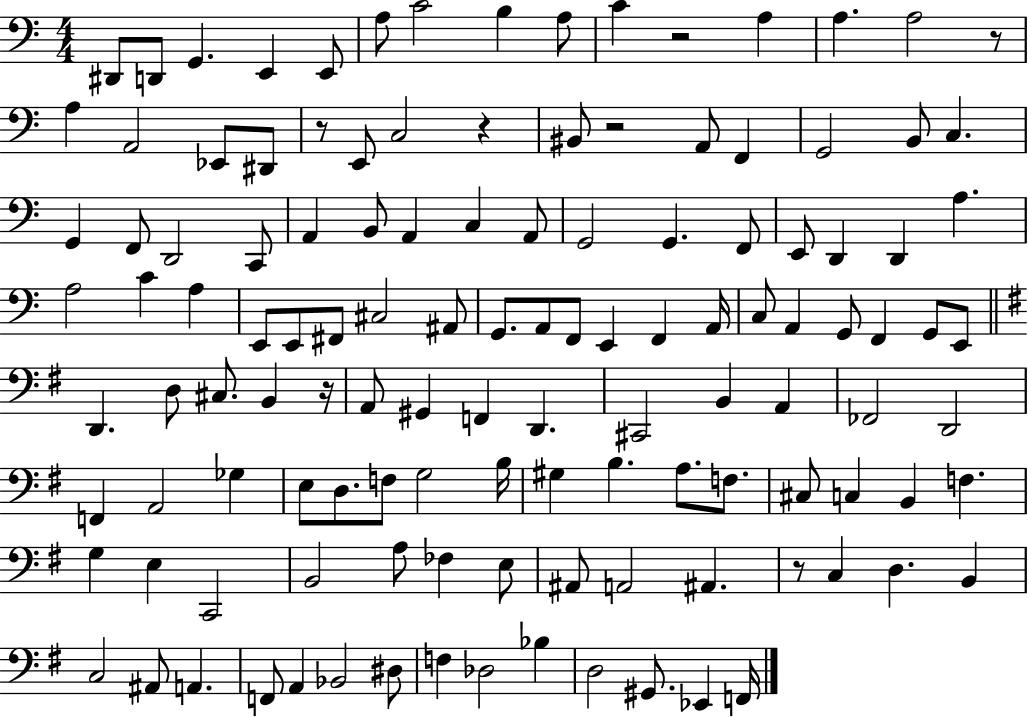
D#2/e D2/e G2/q. E2/q E2/e A3/e C4/h B3/q A3/e C4/q R/h A3/q A3/q. A3/h R/e A3/q A2/h Eb2/e D#2/e R/e E2/e C3/h R/q B#2/e R/h A2/e F2/q G2/h B2/e C3/q. G2/q F2/e D2/h C2/e A2/q B2/e A2/q C3/q A2/e G2/h G2/q. F2/e E2/e D2/q D2/q A3/q. A3/h C4/q A3/q E2/e E2/e F#2/e C#3/h A#2/e G2/e. A2/e F2/e E2/q F2/q A2/s C3/e A2/q G2/e F2/q G2/e E2/e D2/q. D3/e C#3/e. B2/q R/s A2/e G#2/q F2/q D2/q. C#2/h B2/q A2/q Fb2/h D2/h F2/q A2/h Gb3/q E3/e D3/e. F3/e G3/h B3/s G#3/q B3/q. A3/e. F3/e. C#3/e C3/q B2/q F3/q. G3/q E3/q C2/h B2/h A3/e Fb3/q E3/e A#2/e A2/h A#2/q. R/e C3/q D3/q. B2/q C3/h A#2/e A2/q. F2/e A2/q Bb2/h D#3/e F3/q Db3/h Bb3/q D3/h G#2/e. Eb2/q F2/s